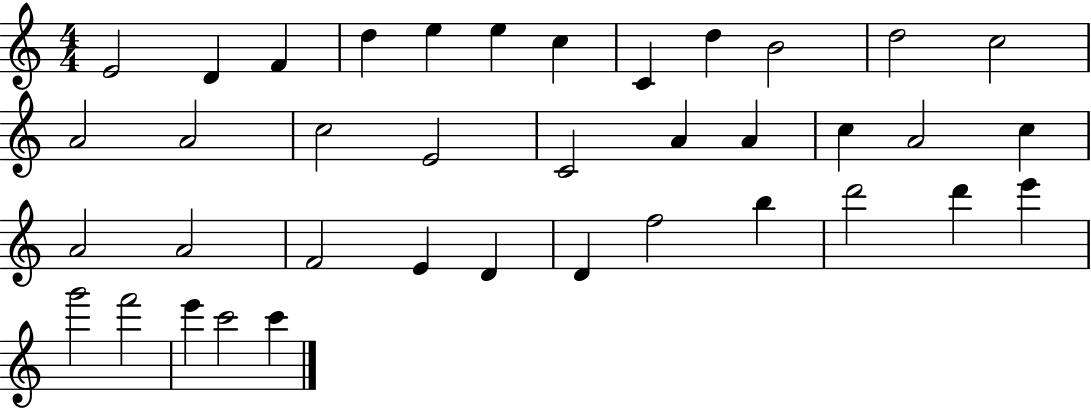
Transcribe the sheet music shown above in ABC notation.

X:1
T:
M:4/4
L:1/8
K:C
E4 D2 F2 | d2 e2 e2 c2 | C2 d2 B4 | d4 c4 |
A4 A4 | c4 E4 | C4 A2 A2 | c2 A4 c2 |
A4 A4 | F4 E2 D2 | D2 f4 b2 | d'4 d'2 e'2 |
g'4 f'4 | e'2 c'4 c'2 |]